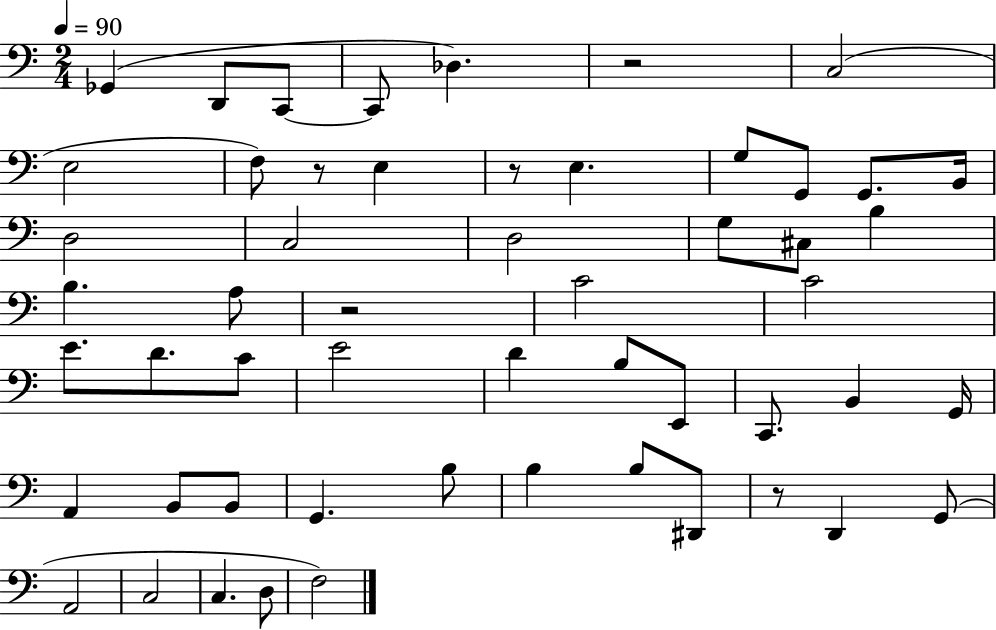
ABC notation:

X:1
T:
M:2/4
L:1/8
Q:1/4=90
K:C clef=bass
(_G,,2 D,, C,,- | C,, _D,3) | z4 | (C,4 |
E,4 | F,) z E,2 | z E,3 | G, G,, G,,3/2 B,,/2 |
D,4 | C,4 | D,4 | G, ^C, B,2 |
B,3 A, | z4 | C4 | C4 |
E3/2 D3/2 C | E4 | D2 B, E,, | C,,3/2 B,,2 G,,/2 |
A,,2 B,, B,, | G,,3 B, | B,2 B, ^D,, | z D,,2 (G,, |
A,,4 | C,4 | C,3 D, | F,4) |]